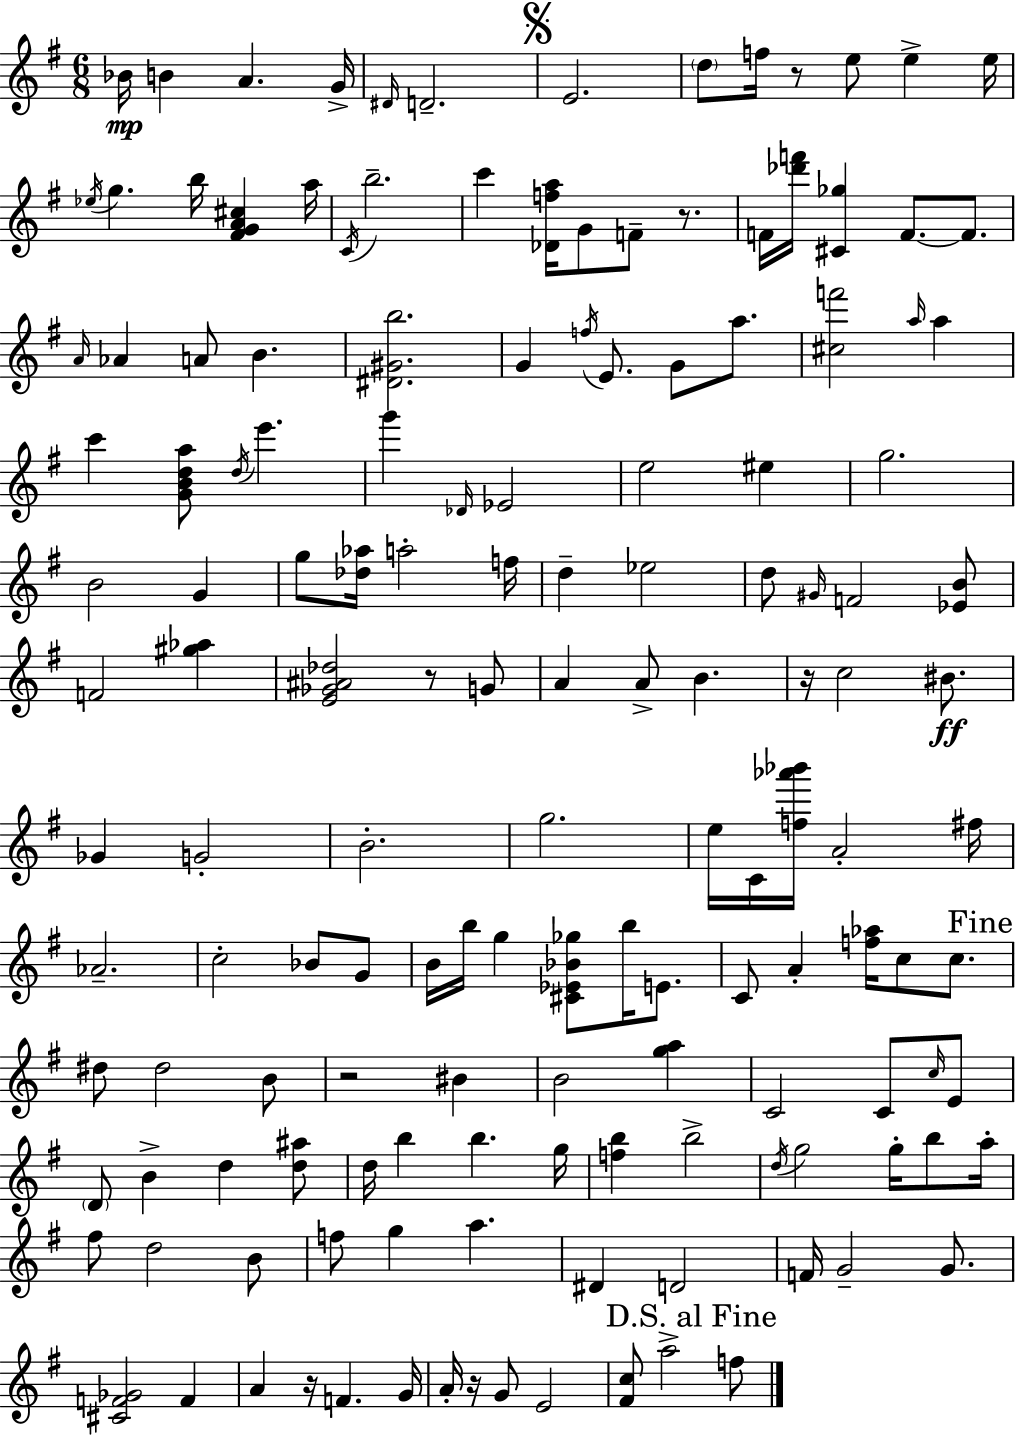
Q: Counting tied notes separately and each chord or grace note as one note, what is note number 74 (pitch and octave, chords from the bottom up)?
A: G4